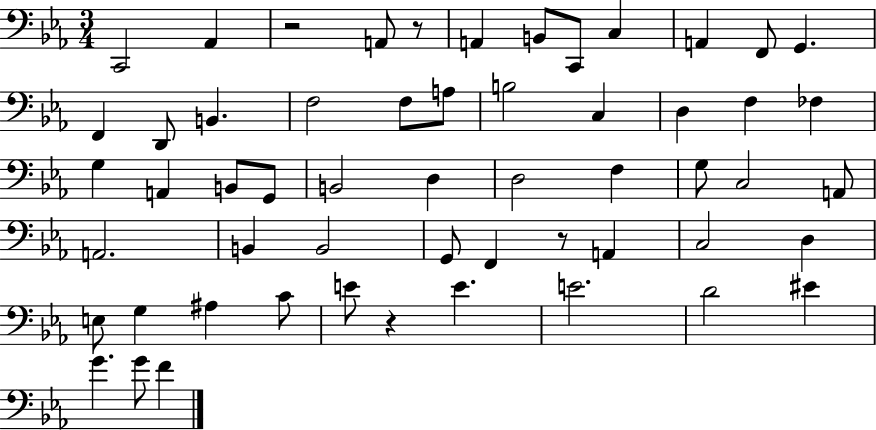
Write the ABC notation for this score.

X:1
T:
M:3/4
L:1/8
K:Eb clef=bass
C,,4 A,,2 | z4 =A,, z | =A,,2 =B,, C,, C,2 | =A,,2 F,, G,,3 |
F,,2 D,, =B,,3 | F,4 F, =A, | =B,4 C,2 | D,2 F,2 _F,2 |
G,2 =A,,2 =B,, G,, | =B,,4 D,2 | D,4 F,2 | G, C,4 =A,, |
=A,,6 | =B,,2 =B,,4 | G,, F,,2 z =A,,2 | C,4 D,2 |
=E, G,2 ^A,2 C | =E z2 =E3 | =E6 | D4 ^E2 |
G3 G F2 |]